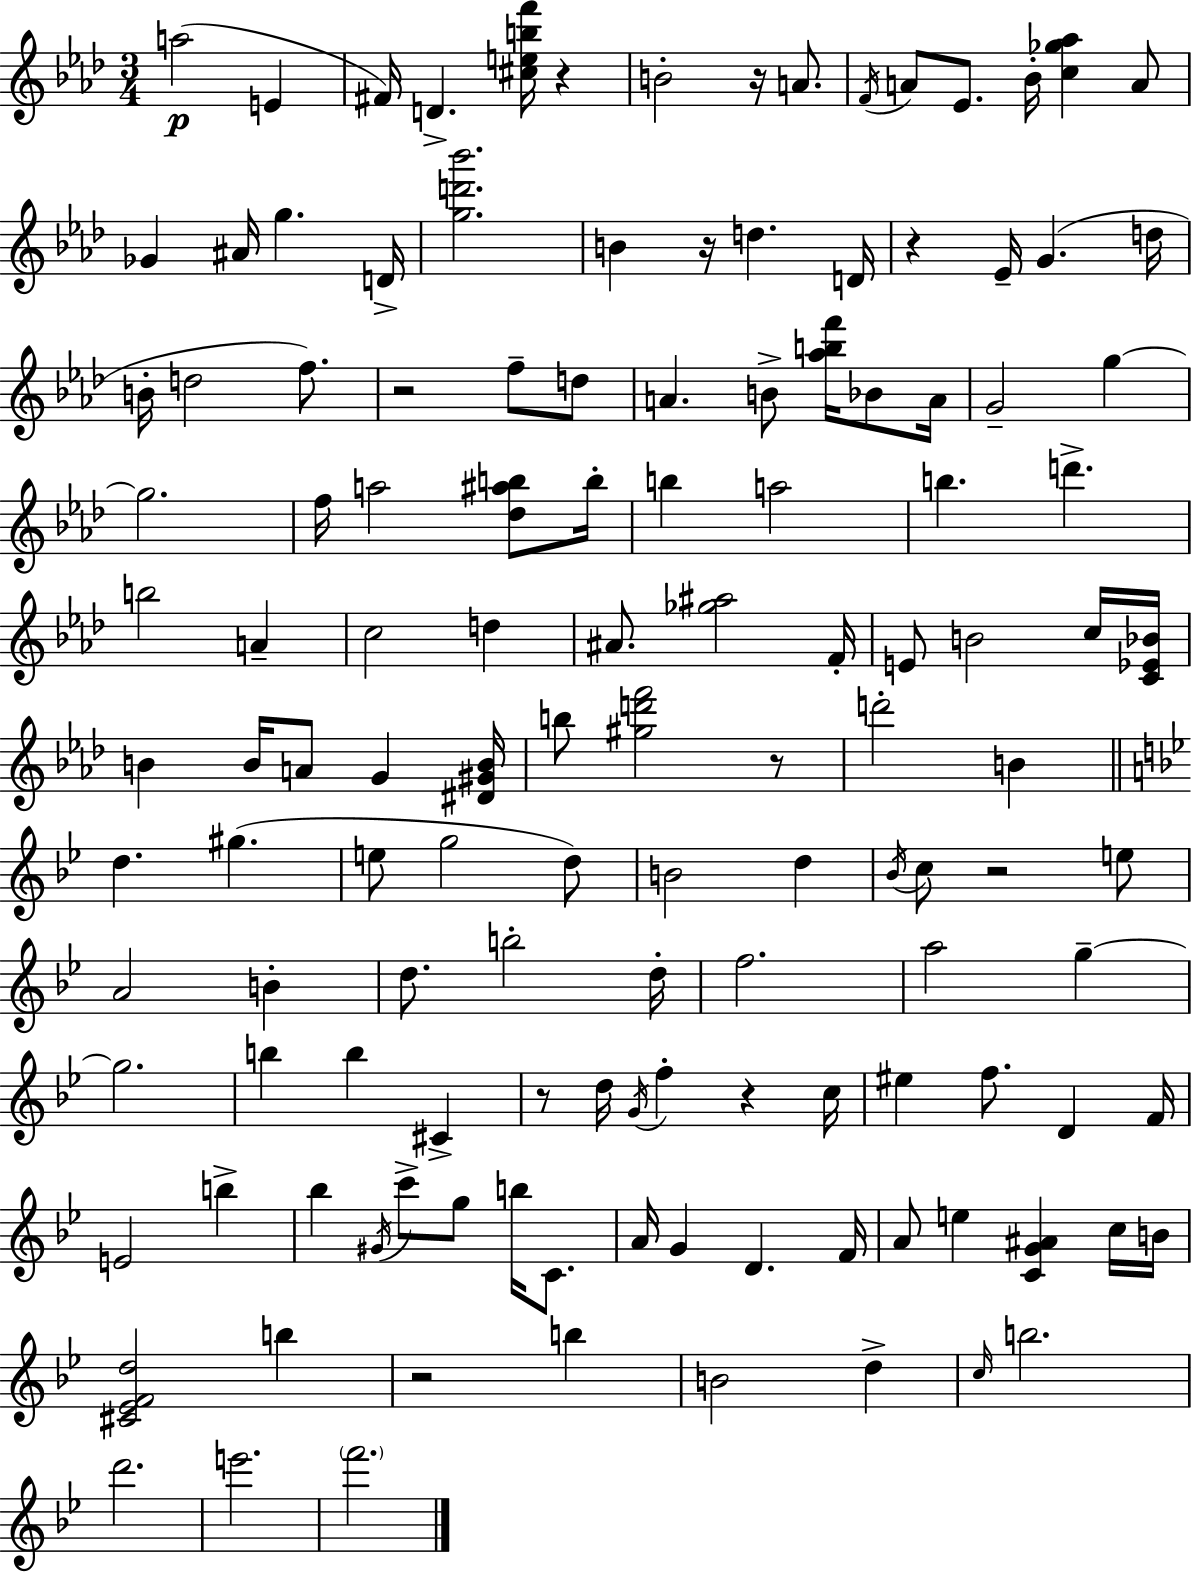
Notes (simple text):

A5/h E4/q F#4/s D4/q. [C#5,E5,B5,F6]/s R/q B4/h R/s A4/e. {F4/s} A4/e Eb4/e. Bb4/s [C5,Gb5,Ab5]/q A4/e Gb4/q A#4/s G5/q. D4/s [G5,D6,Bb6]/h. B4/q R/s D5/q. D4/s R/q Eb4/s G4/q. D5/s B4/s D5/h F5/e. R/h F5/e D5/e A4/q. B4/e [Ab5,B5,F6]/s Bb4/e A4/s G4/h G5/q G5/h. F5/s A5/h [Db5,A#5,B5]/e B5/s B5/q A5/h B5/q. D6/q. B5/h A4/q C5/h D5/q A#4/e. [Gb5,A#5]/h F4/s E4/e B4/h C5/s [C4,Eb4,Bb4]/s B4/q B4/s A4/e G4/q [D#4,G#4,B4]/s B5/e [G#5,D6,F6]/h R/e D6/h B4/q D5/q. G#5/q. E5/e G5/h D5/e B4/h D5/q {Bb4/s} C5/e R/h E5/e A4/h B4/q D5/e. B5/h D5/s F5/h. A5/h G5/q G5/h. B5/q B5/q C#4/q R/e D5/s {G4/s} F5/q R/q C5/s E#5/q F5/e. D4/q F4/s E4/h B5/q Bb5/q {G#4/s} C6/e G5/e B5/s C4/e. A4/s G4/q D4/q. F4/s A4/e E5/q [C4,G4,A#4]/q C5/s B4/s [C#4,Eb4,F4,D5]/h B5/q R/h B5/q B4/h D5/q {C5/s} B5/h. D6/h. E6/h. F6/h.